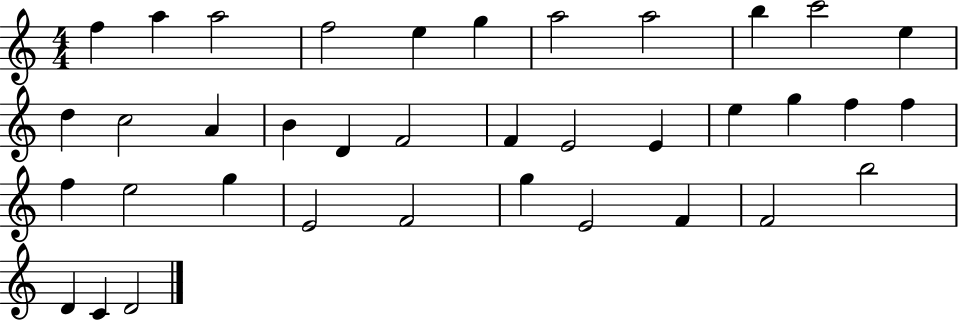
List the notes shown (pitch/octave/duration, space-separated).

F5/q A5/q A5/h F5/h E5/q G5/q A5/h A5/h B5/q C6/h E5/q D5/q C5/h A4/q B4/q D4/q F4/h F4/q E4/h E4/q E5/q G5/q F5/q F5/q F5/q E5/h G5/q E4/h F4/h G5/q E4/h F4/q F4/h B5/h D4/q C4/q D4/h